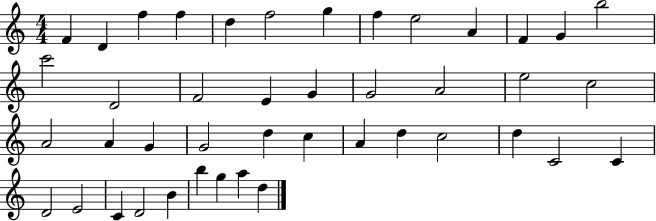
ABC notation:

X:1
T:
M:4/4
L:1/8
K:C
F2 D2 f2 f2 | d2 f4 g2 | f2 e4 A2 | F2 G2 b4 |
c'4 D4 | F4 E2 G2 | G4 A4 | e4 c4 |
A4 A2 G2 | G4 d2 c2 | A2 d2 c4 | d2 C4 C2 |
D4 E4 | C2 D4 B2 | b2 g2 a2 d2 |]